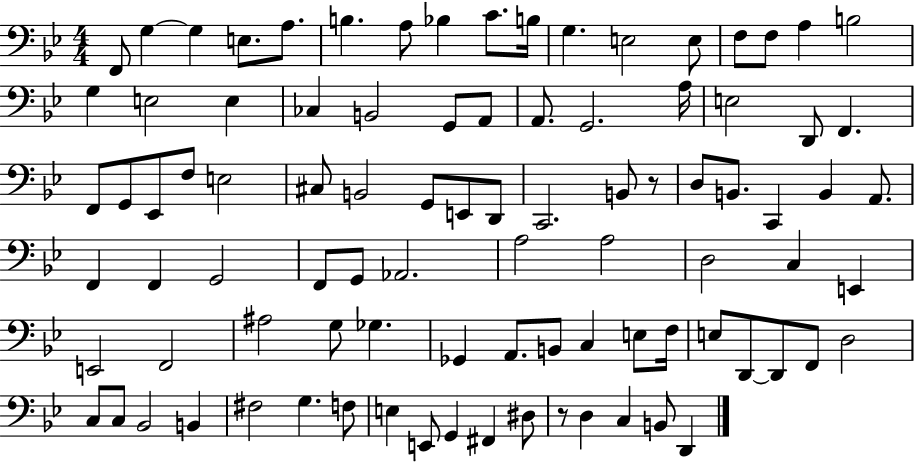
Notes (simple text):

F2/e G3/q G3/q E3/e. A3/e. B3/q. A3/e Bb3/q C4/e. B3/s G3/q. E3/h E3/e F3/e F3/e A3/q B3/h G3/q E3/h E3/q Cb3/q B2/h G2/e A2/e A2/e. G2/h. A3/s E3/h D2/e F2/q. F2/e G2/e Eb2/e F3/e E3/h C#3/e B2/h G2/e E2/e D2/e C2/h. B2/e R/e D3/e B2/e. C2/q B2/q A2/e. F2/q F2/q G2/h F2/e G2/e Ab2/h. A3/h A3/h D3/h C3/q E2/q E2/h F2/h A#3/h G3/e Gb3/q. Gb2/q A2/e. B2/e C3/q E3/e F3/s E3/e D2/e D2/e F2/e D3/h C3/e C3/e Bb2/h B2/q F#3/h G3/q. F3/e E3/q E2/e G2/q F#2/q D#3/e R/e D3/q C3/q B2/e D2/q